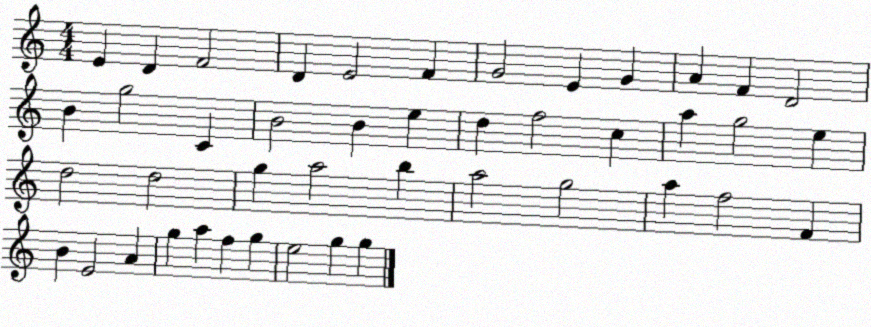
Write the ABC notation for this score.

X:1
T:
M:4/4
L:1/8
K:C
E2 D2 F4 | D2 E4 F2 | G4 E2 G2 | A2 F2 D4 |
B2 g4 C2 | B4 B2 e2 | d2 f4 c2 | a2 g4 e2 |
d4 d4 | g2 a4 b2 | a4 g4 | a2 f4 F2 |
B2 E4 A2 | g2 a2 f2 g2 | e4 g2 g2 |]